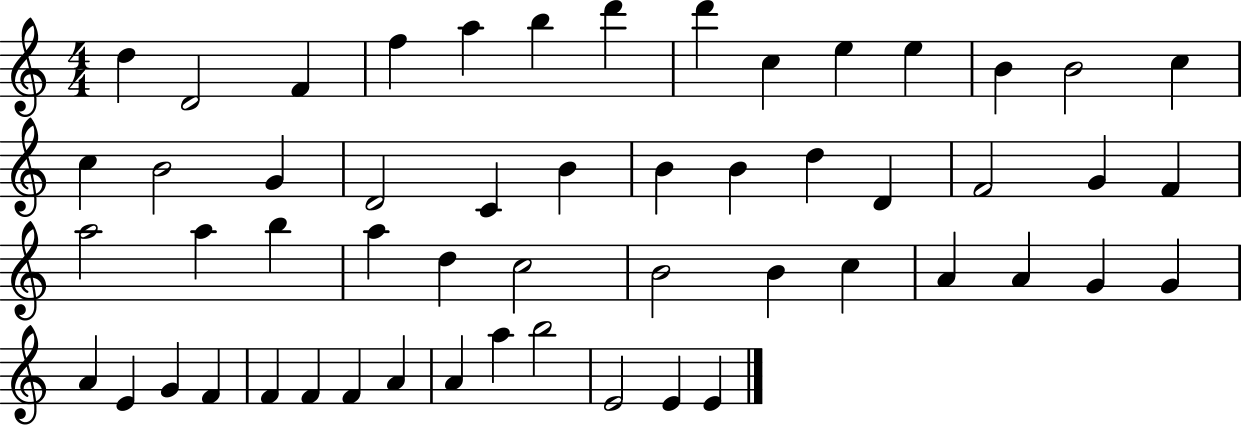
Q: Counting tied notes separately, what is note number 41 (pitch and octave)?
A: A4